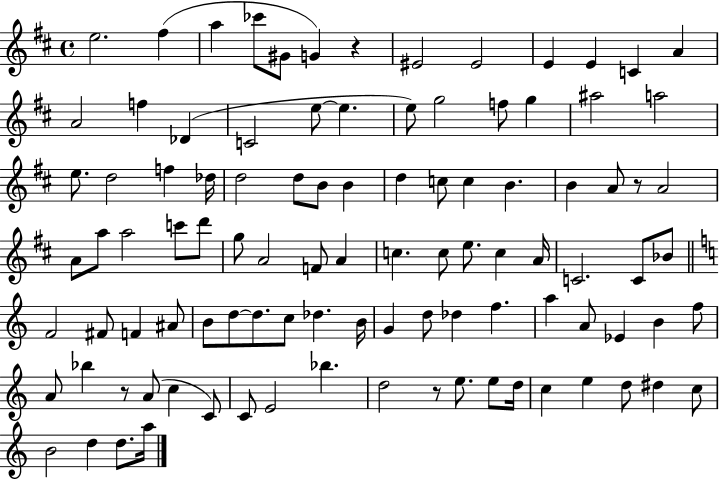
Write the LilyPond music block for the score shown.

{
  \clef treble
  \time 4/4
  \defaultTimeSignature
  \key d \major
  e''2. fis''4( | a''4 ces'''8 gis'8 g'4) r4 | eis'2 eis'2 | e'4 e'4 c'4 a'4 | \break a'2 f''4 des'4( | c'2 e''8~ e''4. | e''8) g''2 f''8 g''4 | ais''2 a''2 | \break e''8. d''2 f''4 des''16 | d''2 d''8 b'8 b'4 | d''4 c''8 c''4 b'4. | b'4 a'8 r8 a'2 | \break a'8 a''8 a''2 c'''8 d'''8 | g''8 a'2 f'8 a'4 | c''4. c''8 e''8. c''4 a'16 | c'2. c'8 bes'8 | \break \bar "||" \break \key c \major f'2 fis'8 f'4 ais'8 | b'8 d''8~ d''8. c''8 des''4. b'16 | g'4 d''8 des''4 f''4. | a''4 a'8 ees'4 b'4 f''8 | \break a'8 bes''4 r8 a'8( c''4 c'8) | c'8 e'2 bes''4. | d''2 r8 e''8. e''8 d''16 | c''4 e''4 d''8 dis''4 c''8 | \break b'2 d''4 d''8. a''16 | \bar "|."
}